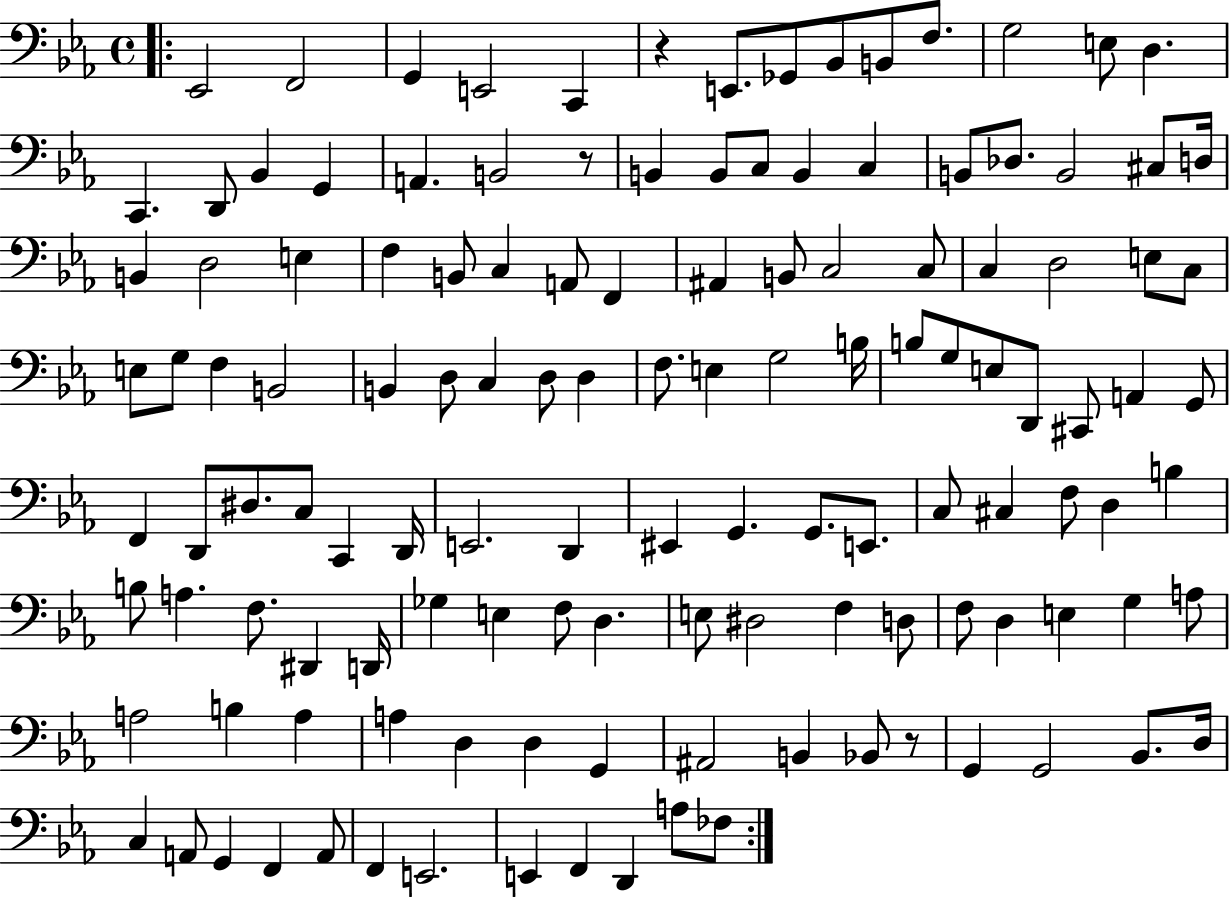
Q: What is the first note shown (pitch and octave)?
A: Eb2